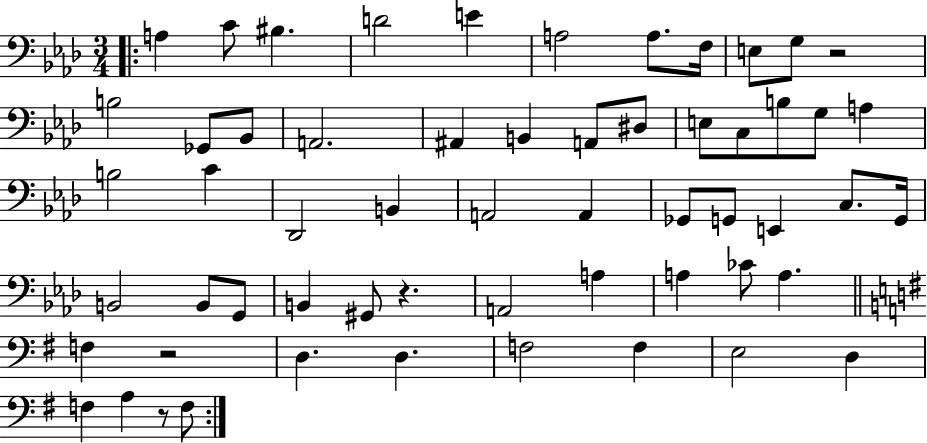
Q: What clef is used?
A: bass